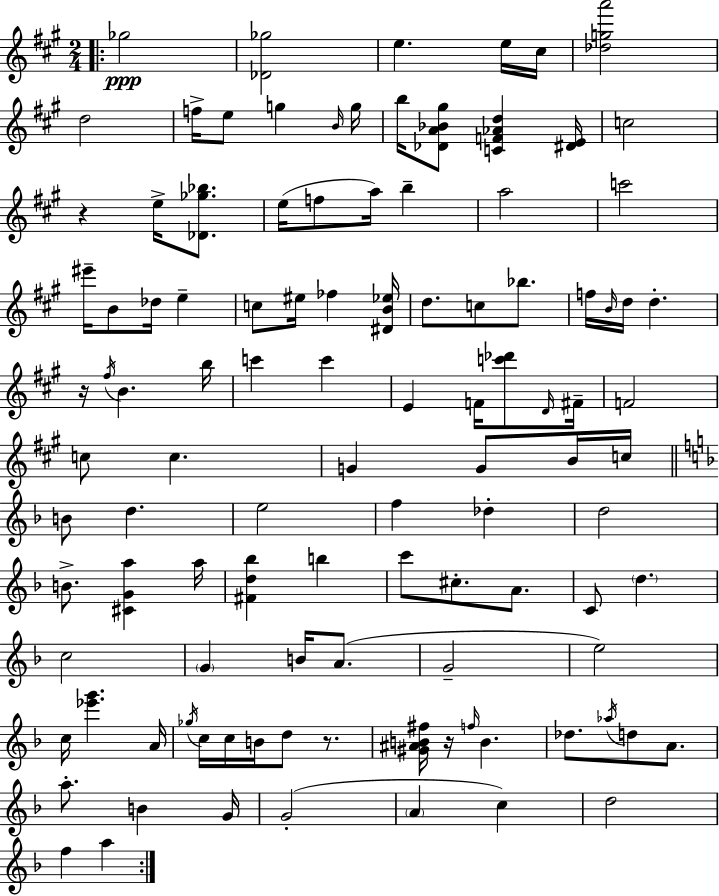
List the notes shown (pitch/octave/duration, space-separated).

Gb5/h [Db4,Gb5]/h E5/q. E5/s C#5/s [Db5,G5,A6]/h D5/h F5/s E5/e G5/q {B4/s} G5/s B5/s [Db4,A4,Bb4,G#5]/e [C4,F4,Ab4,D5]/q [D#4,E4]/s C5/h R/q E5/s [Db4,Gb5,Bb5]/e. E5/s F5/e A5/s B5/q A5/h C6/h E#6/s B4/e Db5/s E5/q C5/e E#5/s Fb5/q [D#4,B4,Eb5]/s D5/e. C5/e Bb5/e. F5/s {B4/s} D5/s D5/q. R/s {F#5/s} B4/q. B5/s C6/q C6/q E4/q F4/s [C6,Db6]/e {D4/s} F#4/s F4/h C5/e C5/q. G4/q G4/e B4/s C5/s B4/e D5/q. E5/h F5/q Db5/q D5/h B4/e. [C#4,G4,A5]/q A5/s [F#4,D5,Bb5]/q B5/q C6/e C#5/e. A4/e. C4/e D5/q. C5/h G4/q B4/s A4/e. G4/h E5/h C5/s [Eb6,G6]/q. A4/s {Gb5/s} C5/s C5/s B4/s D5/e R/e. [G#4,A#4,B4,F#5]/s R/s {F5/s} B4/q. Db5/e. {Ab5/s} D5/e A4/e. A5/e. B4/q G4/s G4/h A4/q C5/q D5/h F5/q A5/q